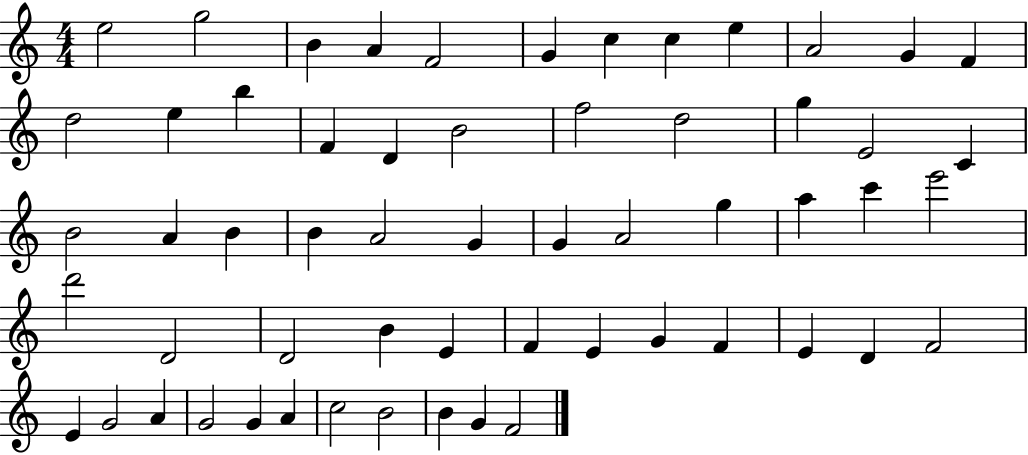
X:1
T:
M:4/4
L:1/8
K:C
e4 g4 | B2 A2 F4 | G2 c2 c2 e2 | A4 G2 F2 |
d4 e2 b2 | F2 D2 B4 | f4 d4 | g2 E4 C2 |
B4 A2 B2 | B2 A4 G2 | G2 A4 g2 | a2 c'2 e'4 |
d'4 D4 | D4 B2 E2 | F2 E2 G2 F2 | E2 D2 F4 |
E2 G4 A2 | G4 G2 A2 | c4 B4 | B2 G2 F4 |]